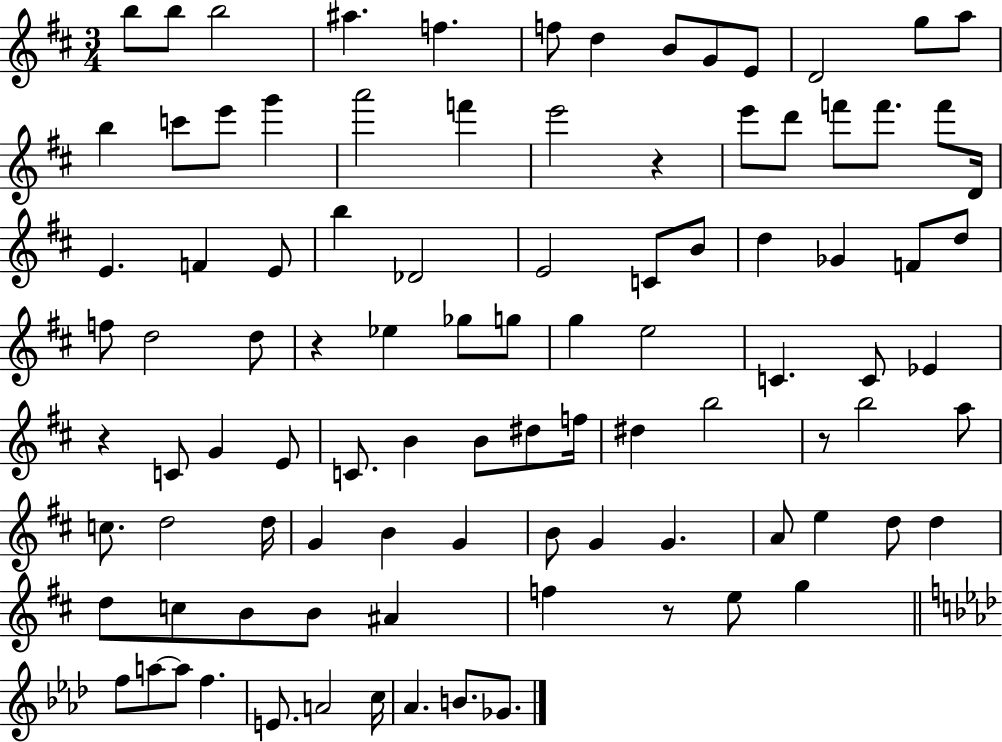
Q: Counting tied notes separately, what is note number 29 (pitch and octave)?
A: E4